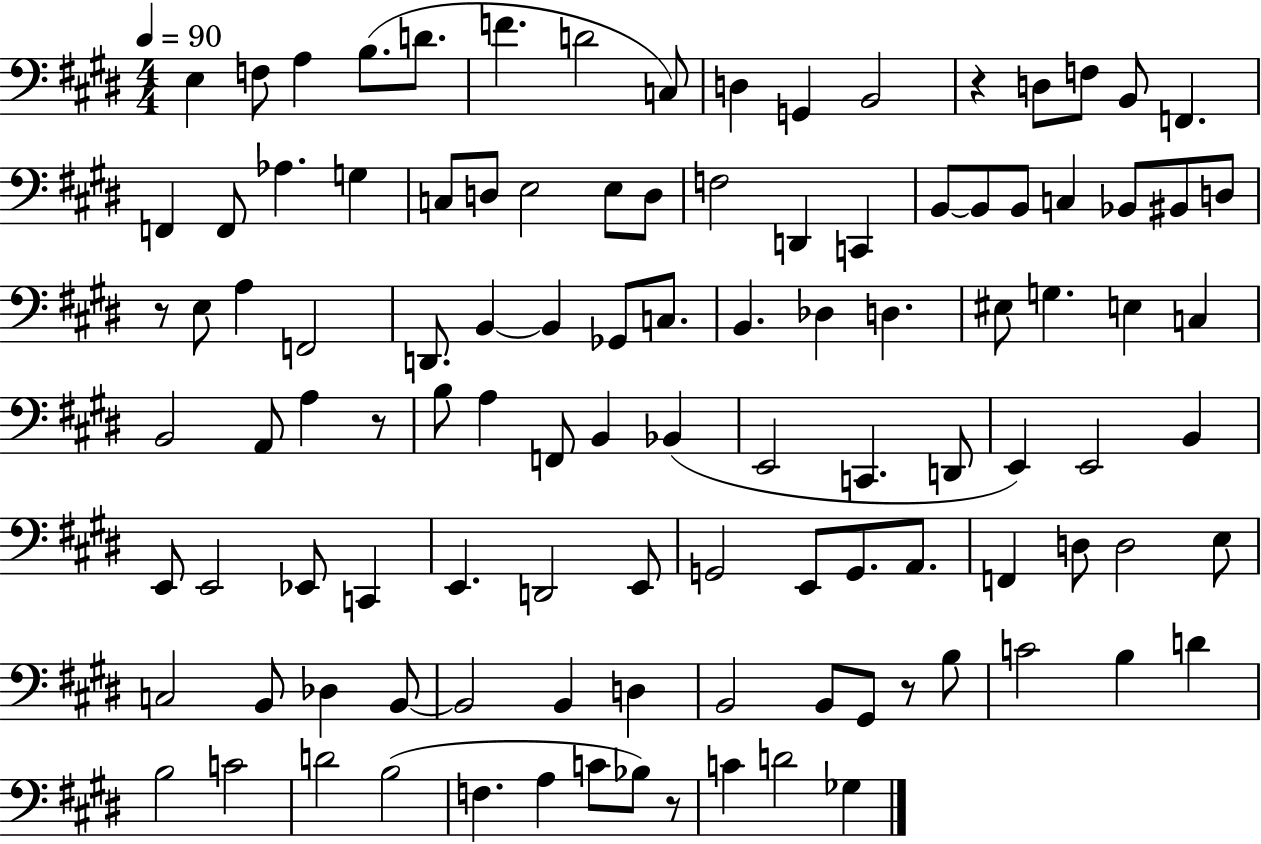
X:1
T:
M:4/4
L:1/8
Q:1/4=90
K:E clef=bass
E,2 =F, A,2 (B,3/2 =D3/2 | =F3 =D4 =C,) | =D,2 =G,,2 B,,4 | z2 =D, =F, B,, =F,,3 |
=F,,2 =F,, _A,3 =G,2 | =C, =D, E,4 E, =D, | =F,4 =D,,2 =C,,2 | B,,- B,, B,, =C,2 _B,, ^B,, =D, |
z E, A,2 =F,,4 | =D,,3/2 B,,2- B,,2 _G,, =C,3/2 | B,,3 _D,2 =D,3 | ^E, =G,3 =E,2 =C,2 |
B,,4 A,, A,2 z | B, A,2 =F,, B,,2 (_B,,2 | E,,4 =C,,3 =D,, | E,,2) E,,4 B,,2 |
E,, E,,4 _E,, =C,,2 | E,,3 =D,,4 E,, | =G,,4 E,, =G,,3/2 A,,3/2 | =F,,2 =D, =D,4 E, |
=C,4 B,, _D,2 B,,- | B,,4 B,,2 =D,2 | B,,4 B,, G,, z B, | =C4 B,2 =D2 |
B,4 =C4 | =D4 (B,4 | =F,3 A,2 =C _B,) z | =C2 =D4 _G,2 |]